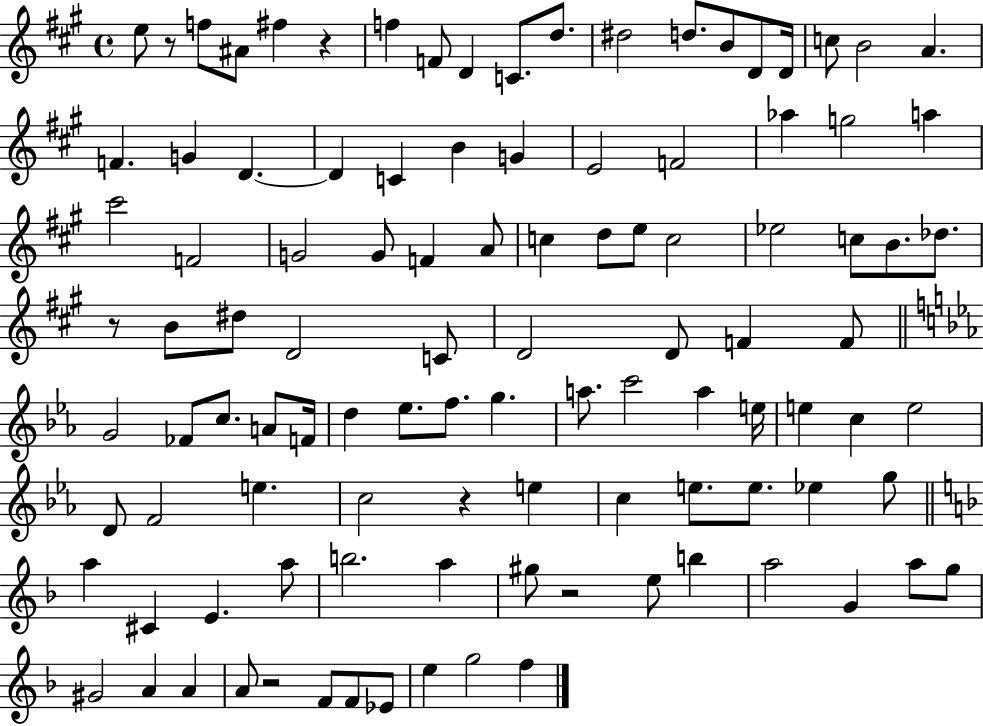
E5/e R/e F5/e A#4/e F#5/q R/q F5/q F4/e D4/q C4/e. D5/e. D#5/h D5/e. B4/e D4/e D4/s C5/e B4/h A4/q. F4/q. G4/q D4/q. D4/q C4/q B4/q G4/q E4/h F4/h Ab5/q G5/h A5/q C#6/h F4/h G4/h G4/e F4/q A4/e C5/q D5/e E5/e C5/h Eb5/h C5/e B4/e. Db5/e. R/e B4/e D#5/e D4/h C4/e D4/h D4/e F4/q F4/e G4/h Fb4/e C5/e. A4/e F4/s D5/q Eb5/e. F5/e. G5/q. A5/e. C6/h A5/q E5/s E5/q C5/q E5/h D4/e F4/h E5/q. C5/h R/q E5/q C5/q E5/e. E5/e. Eb5/q G5/e A5/q C#4/q E4/q. A5/e B5/h. A5/q G#5/e R/h E5/e B5/q A5/h G4/q A5/e G5/e G#4/h A4/q A4/q A4/e R/h F4/e F4/e Eb4/e E5/q G5/h F5/q